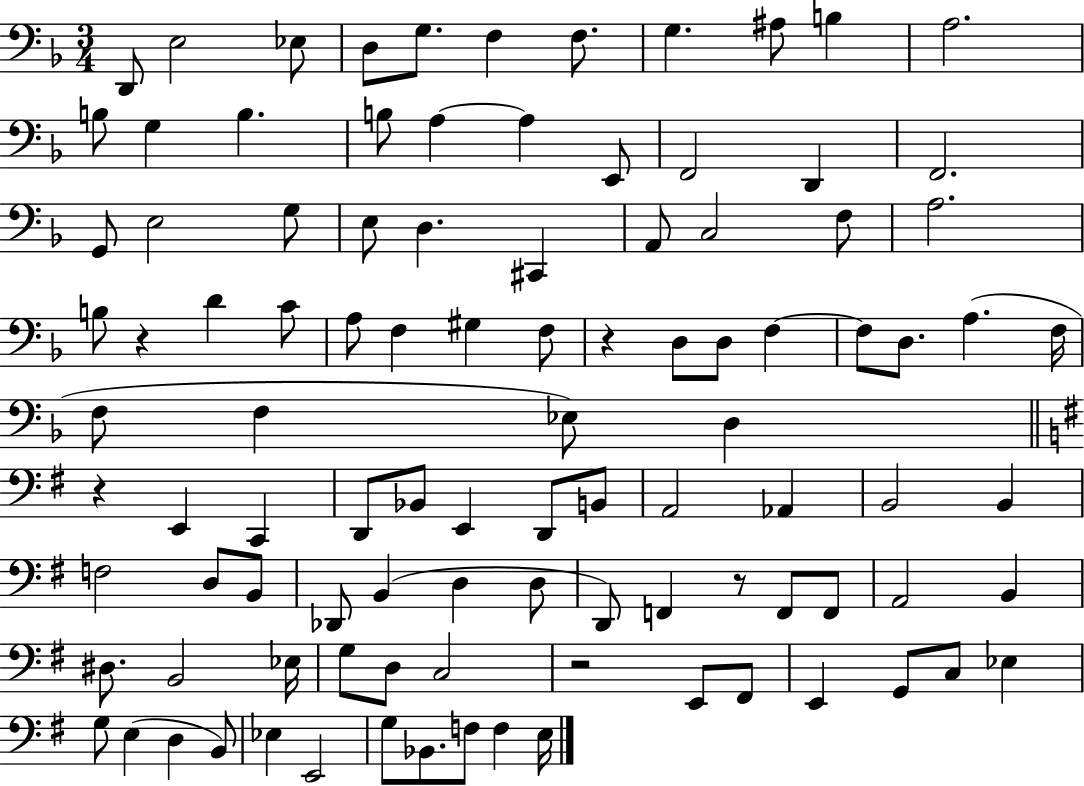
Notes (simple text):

D2/e E3/h Eb3/e D3/e G3/e. F3/q F3/e. G3/q. A#3/e B3/q A3/h. B3/e G3/q B3/q. B3/e A3/q A3/q E2/e F2/h D2/q F2/h. G2/e E3/h G3/e E3/e D3/q. C#2/q A2/e C3/h F3/e A3/h. B3/e R/q D4/q C4/e A3/e F3/q G#3/q F3/e R/q D3/e D3/e F3/q F3/e D3/e. A3/q. F3/s F3/e F3/q Eb3/e D3/q R/q E2/q C2/q D2/e Bb2/e E2/q D2/e B2/e A2/h Ab2/q B2/h B2/q F3/h D3/e B2/e Db2/e B2/q D3/q D3/e D2/e F2/q R/e F2/e F2/e A2/h B2/q D#3/e. B2/h Eb3/s G3/e D3/e C3/h R/h E2/e F#2/e E2/q G2/e C3/e Eb3/q G3/e E3/q D3/q B2/e Eb3/q E2/h G3/e Bb2/e. F3/e F3/q E3/s